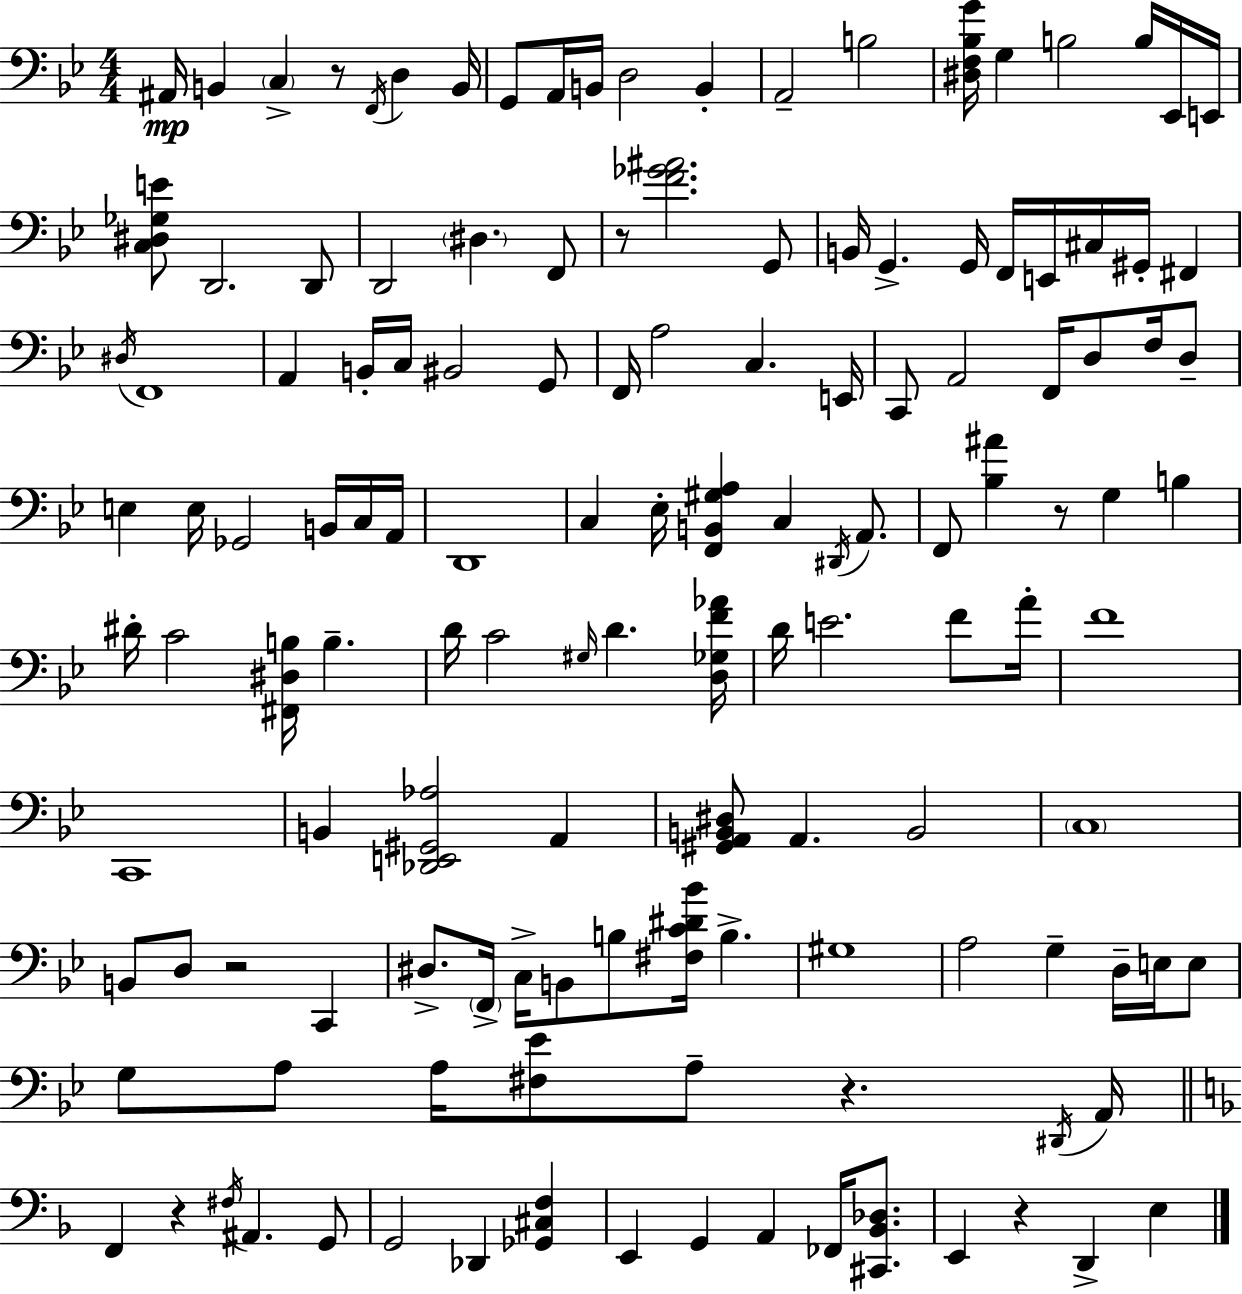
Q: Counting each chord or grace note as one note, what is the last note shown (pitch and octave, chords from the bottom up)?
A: E3